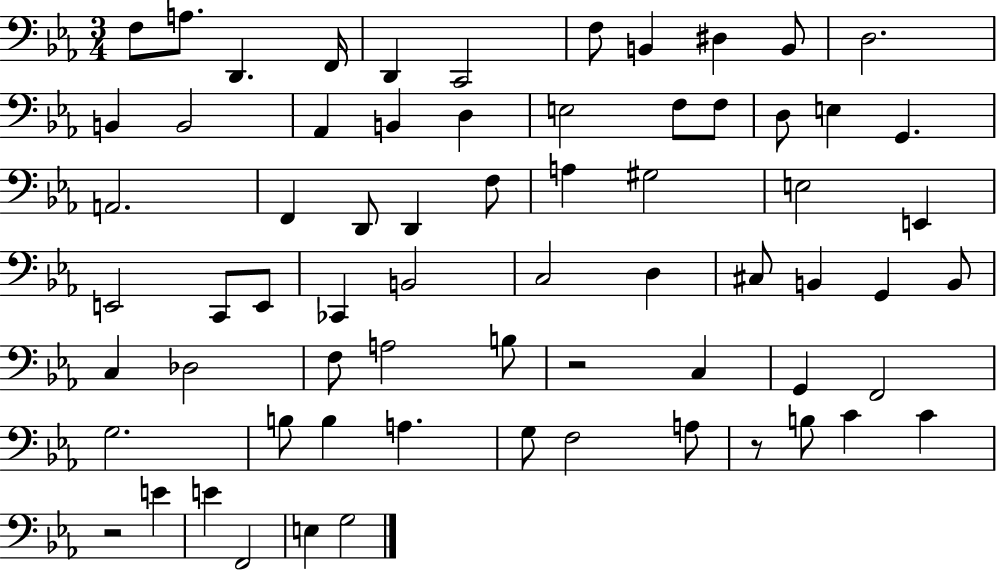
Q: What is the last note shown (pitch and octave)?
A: G3